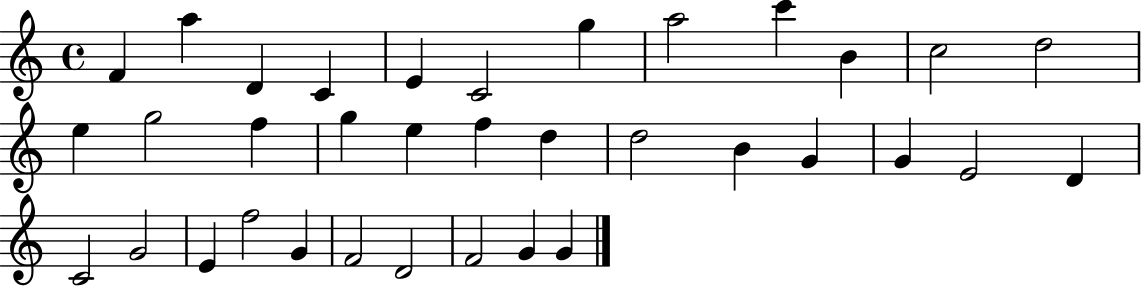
F4/q A5/q D4/q C4/q E4/q C4/h G5/q A5/h C6/q B4/q C5/h D5/h E5/q G5/h F5/q G5/q E5/q F5/q D5/q D5/h B4/q G4/q G4/q E4/h D4/q C4/h G4/h E4/q F5/h G4/q F4/h D4/h F4/h G4/q G4/q